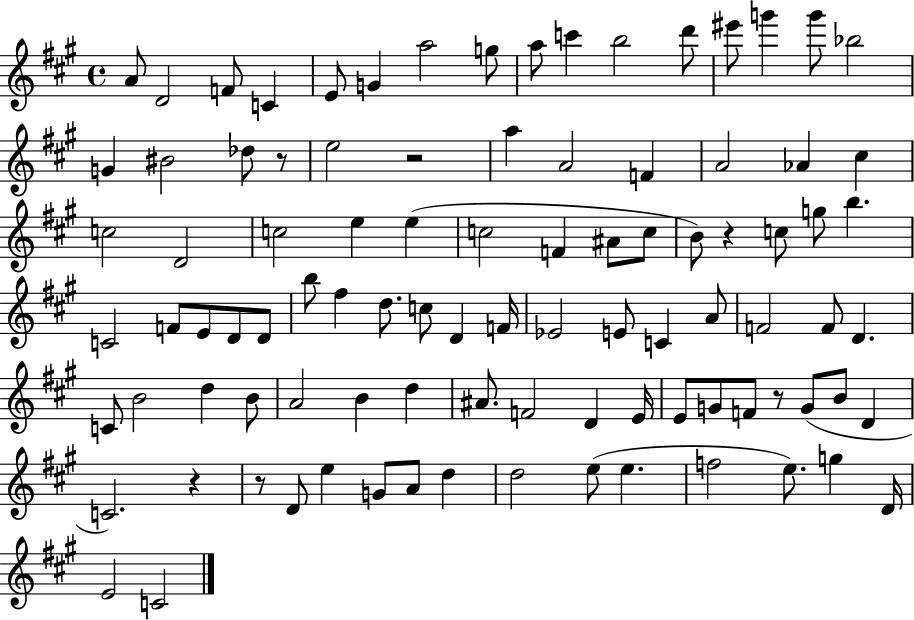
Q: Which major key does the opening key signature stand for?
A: A major